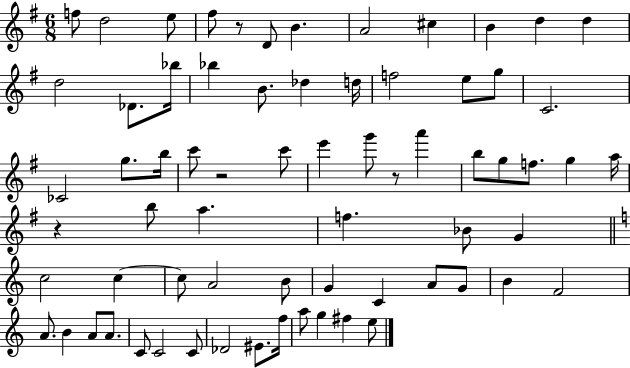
F5/e D5/h E5/e F#5/e R/e D4/e B4/q. A4/h C#5/q B4/q D5/q D5/q D5/h Db4/e. Bb5/s Bb5/q B4/e. Db5/q D5/s F5/h E5/e G5/e C4/h. Cb4/h G5/e. B5/s C6/e R/h C6/e E6/q G6/e R/e A6/q B5/e G5/e F5/e. G5/q A5/s R/q B5/e A5/q. F5/q. Bb4/e G4/q C5/h C5/q C5/e A4/h B4/e G4/q C4/q A4/e G4/e B4/q F4/h A4/e. B4/q A4/e A4/e. C4/e C4/h C4/e Db4/h E#4/e. F5/s A5/e G5/q F#5/q E5/e